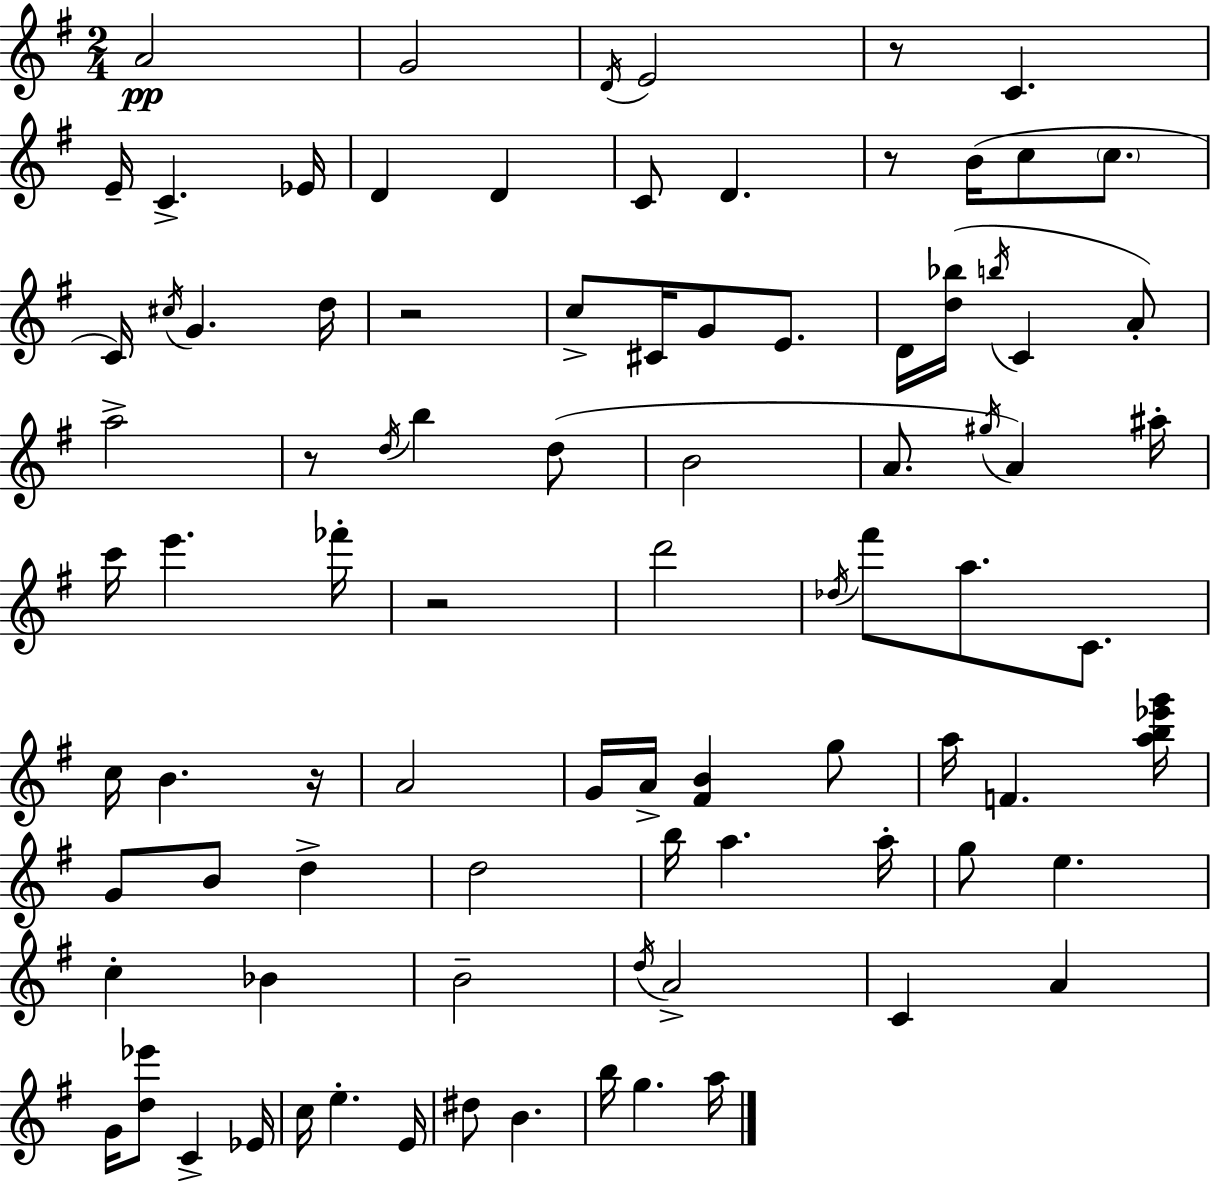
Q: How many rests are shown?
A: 6